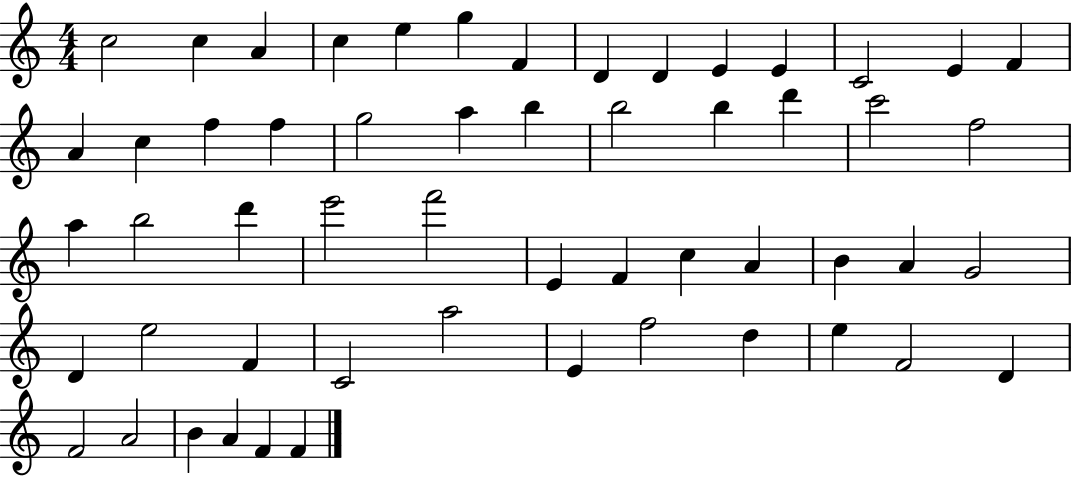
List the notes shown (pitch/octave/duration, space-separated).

C5/h C5/q A4/q C5/q E5/q G5/q F4/q D4/q D4/q E4/q E4/q C4/h E4/q F4/q A4/q C5/q F5/q F5/q G5/h A5/q B5/q B5/h B5/q D6/q C6/h F5/h A5/q B5/h D6/q E6/h F6/h E4/q F4/q C5/q A4/q B4/q A4/q G4/h D4/q E5/h F4/q C4/h A5/h E4/q F5/h D5/q E5/q F4/h D4/q F4/h A4/h B4/q A4/q F4/q F4/q